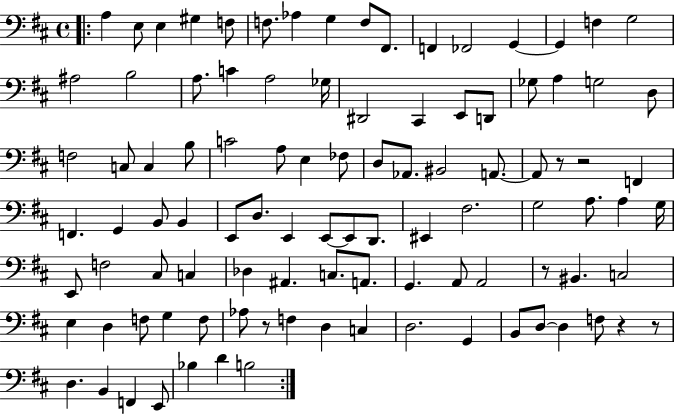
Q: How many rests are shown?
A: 6